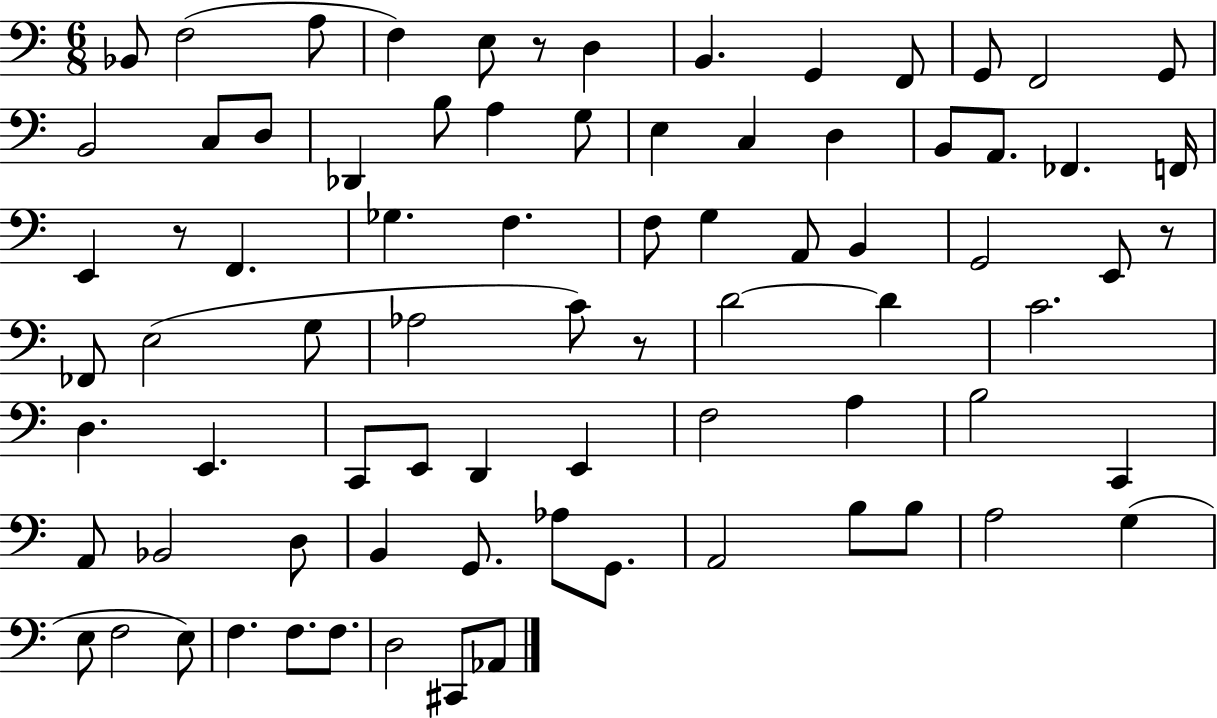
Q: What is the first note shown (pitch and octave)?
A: Bb2